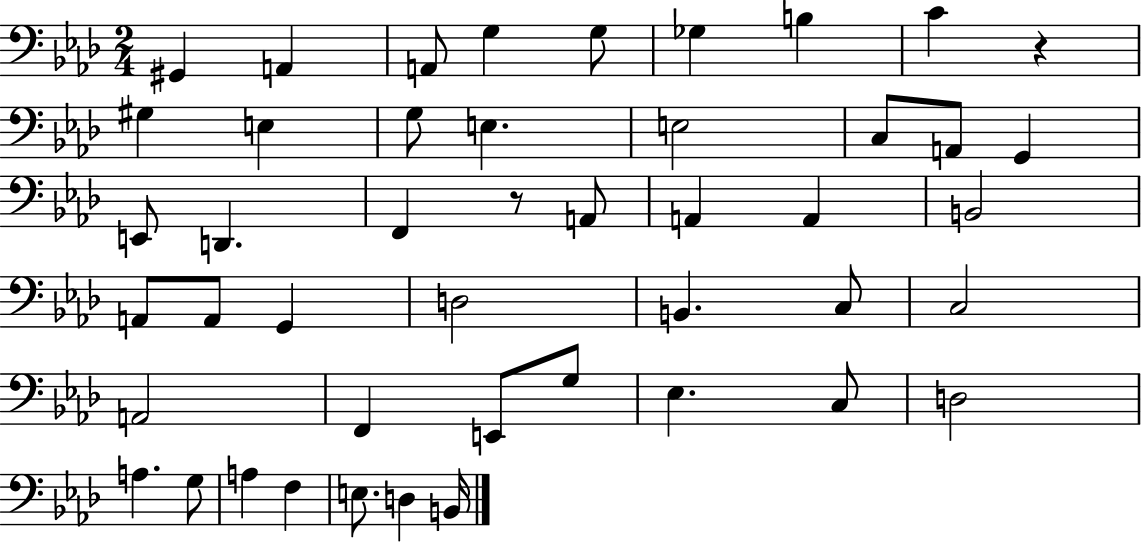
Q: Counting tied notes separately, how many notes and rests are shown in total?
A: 46